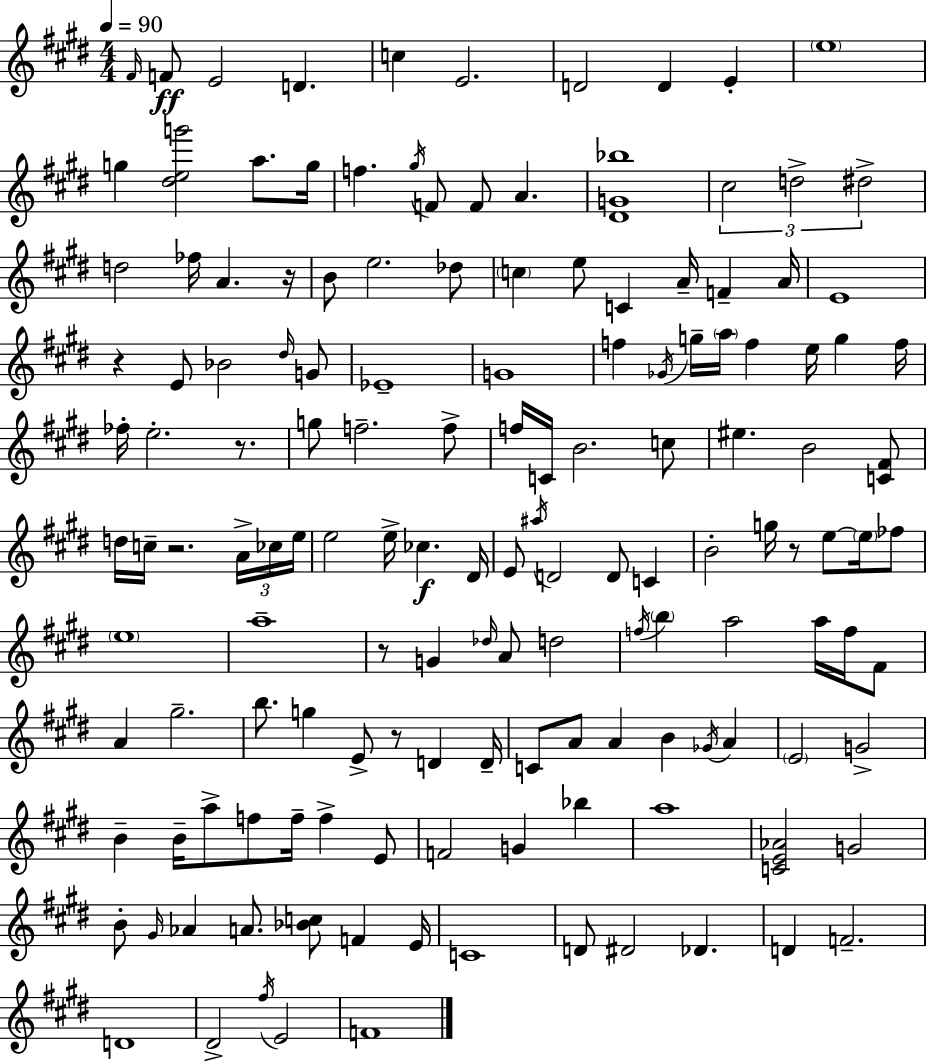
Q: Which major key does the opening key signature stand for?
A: E major